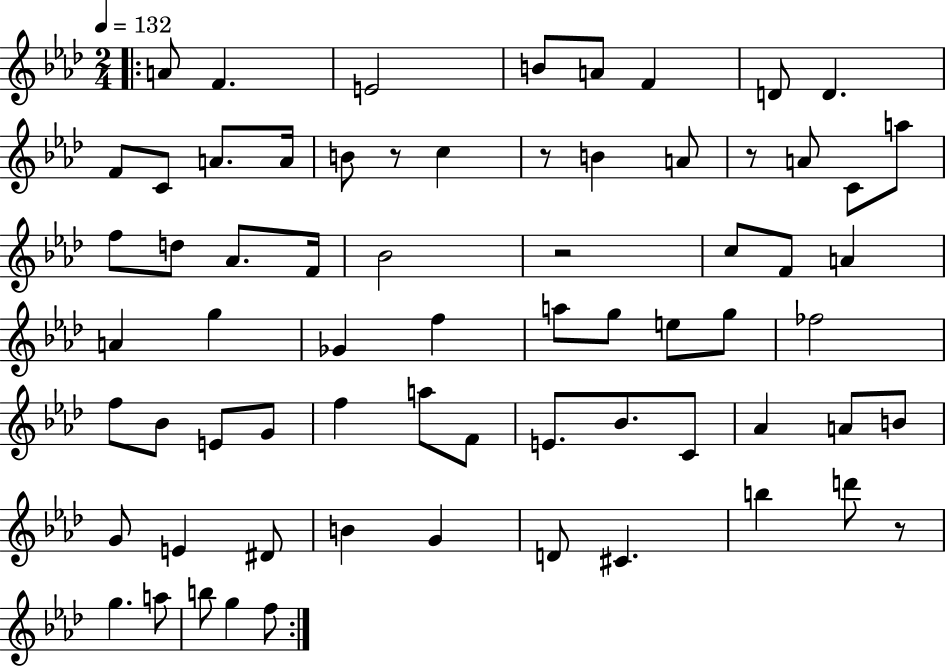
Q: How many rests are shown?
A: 5